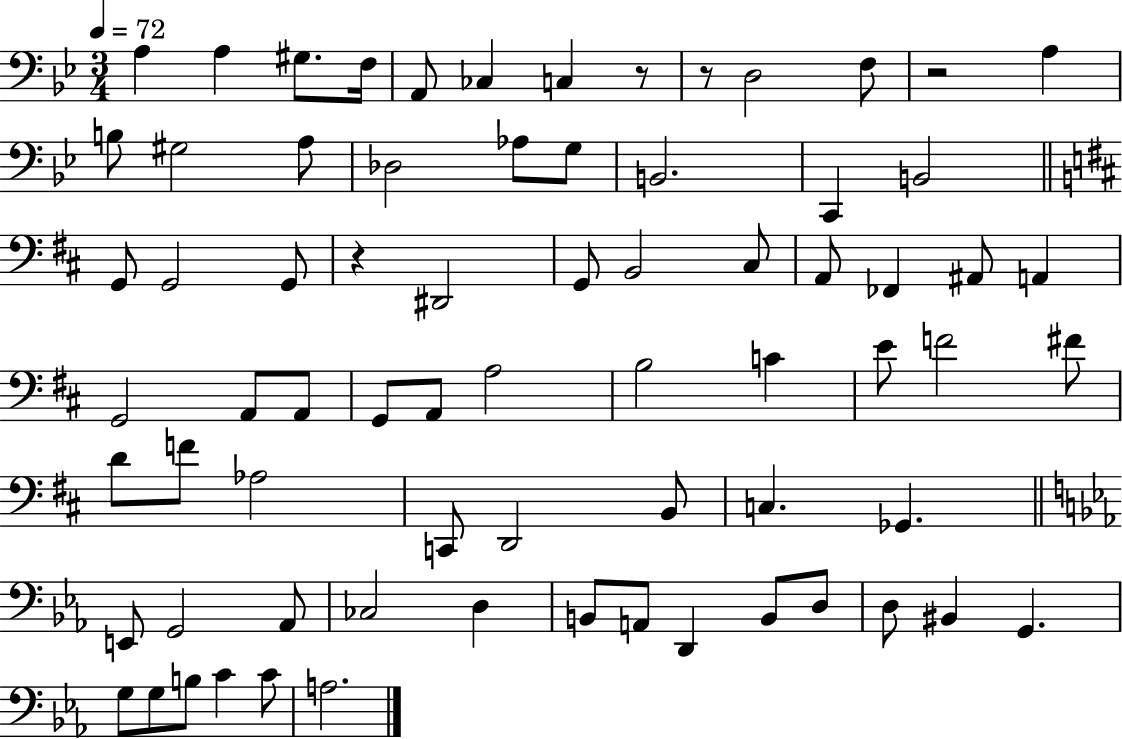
A3/q A3/q G#3/e. F3/s A2/e Cb3/q C3/q R/e R/e D3/h F3/e R/h A3/q B3/e G#3/h A3/e Db3/h Ab3/e G3/e B2/h. C2/q B2/h G2/e G2/h G2/e R/q D#2/h G2/e B2/h C#3/e A2/e Fb2/q A#2/e A2/q G2/h A2/e A2/e G2/e A2/e A3/h B3/h C4/q E4/e F4/h F#4/e D4/e F4/e Ab3/h C2/e D2/h B2/e C3/q. Gb2/q. E2/e G2/h Ab2/e Cb3/h D3/q B2/e A2/e D2/q B2/e D3/e D3/e B#2/q G2/q. G3/e G3/e B3/e C4/q C4/e A3/h.